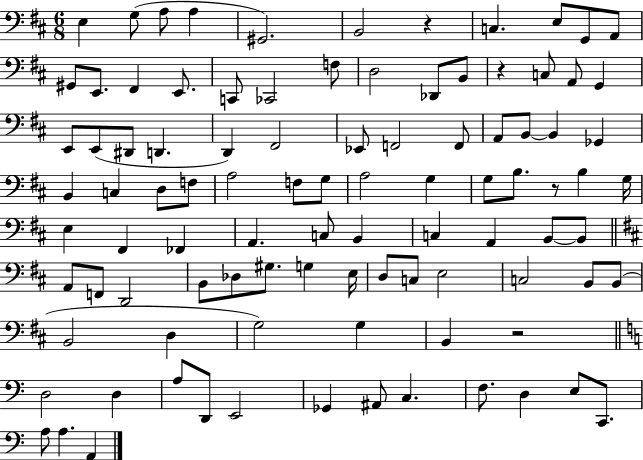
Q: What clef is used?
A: bass